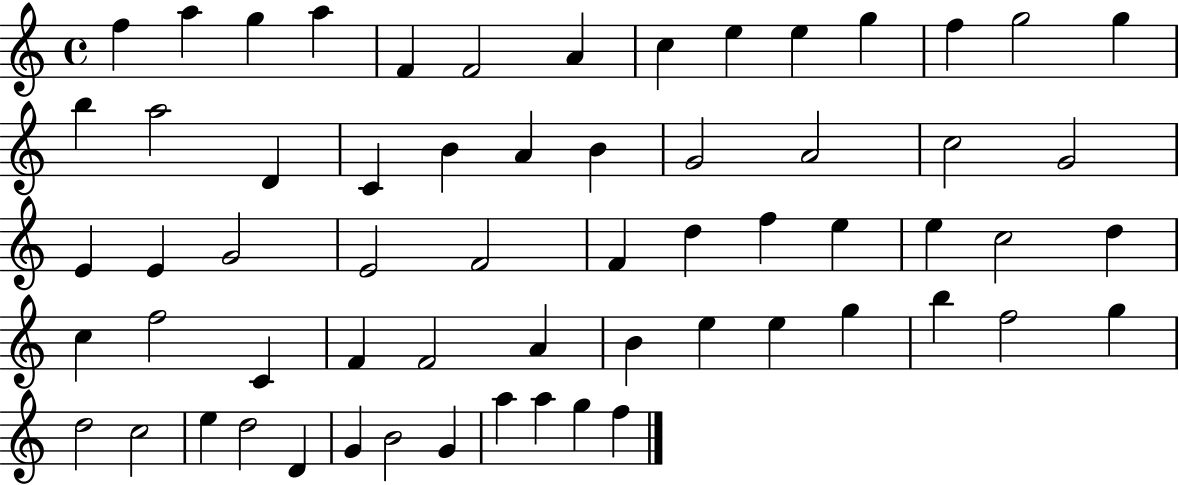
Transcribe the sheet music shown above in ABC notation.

X:1
T:
M:C
L:1/8
K:C
f2 a2 g2 a2 | F2 F4 A2 | c2 e2 e2 g2 | f2 g4 g2 |
b2 a4 D2 | C2 B2 A2 B2 | G4 A4 | c4 G4 |
E2 E2 G4 | E4 F4 | F2 d2 f2 e2 | e2 c4 d2 |
c2 f4 C2 | F2 F4 A2 | B2 e2 e2 g2 | b2 f4 g2 |
d4 c4 | e2 d4 D2 | G2 B4 G2 | a2 a2 g2 f2 |]